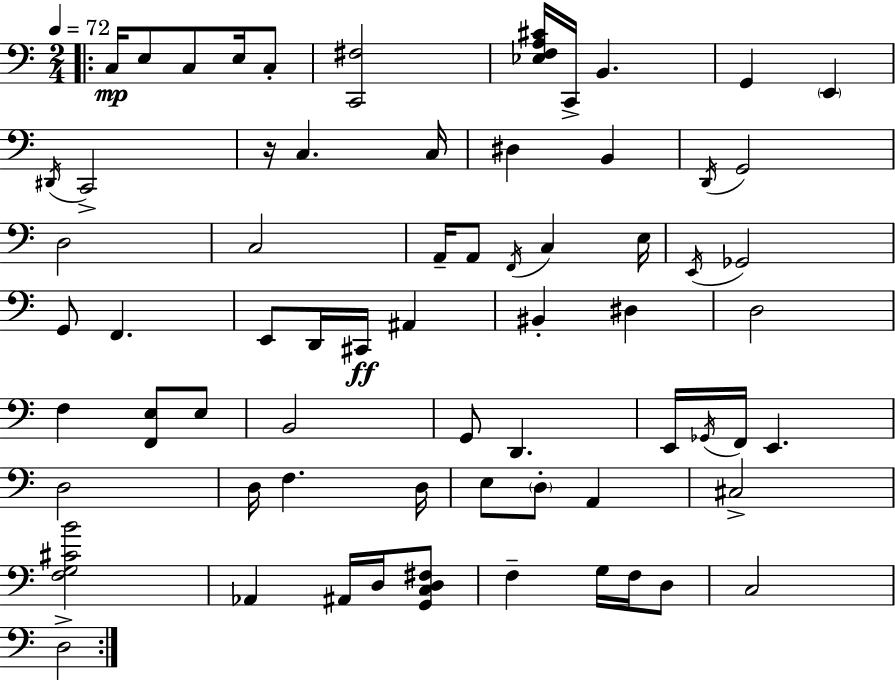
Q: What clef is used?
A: bass